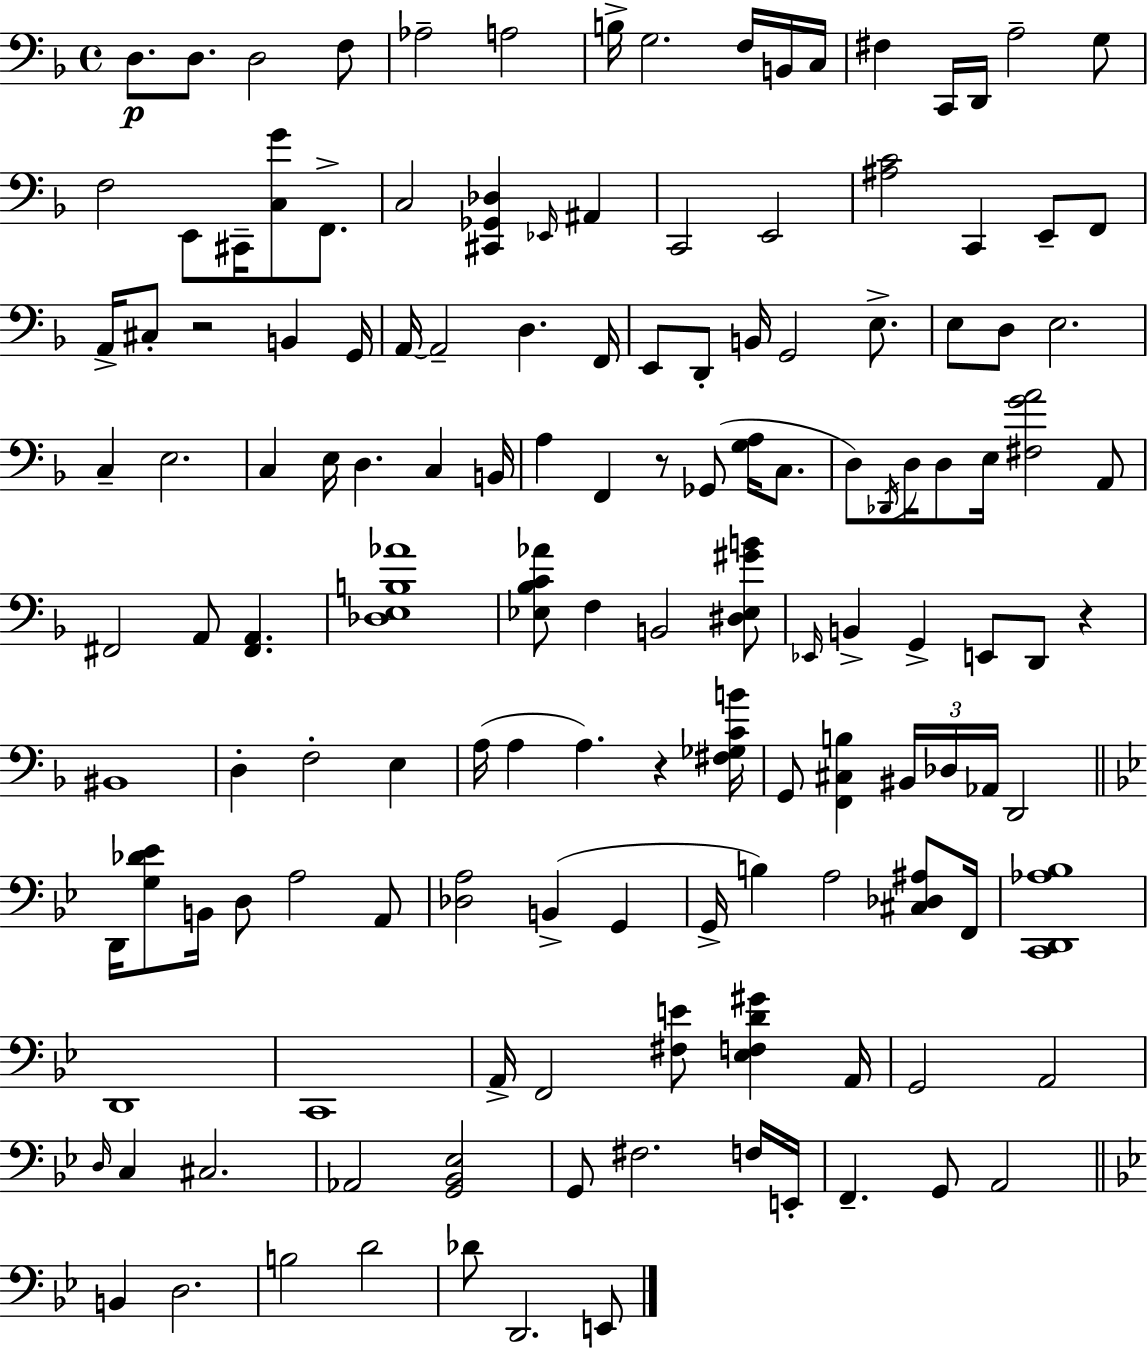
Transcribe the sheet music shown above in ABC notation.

X:1
T:
M:C
L:1/8
K:F clef=bass
!p!D,3/2 D,3/2 D,4 F, | !tenuto!_A,4 =A,4 | !accent!=B,/2 G,6 F,/2 =B,,/2 C,/2 | ^F,2 C,,/2 D,,/2 !tenuto!A,4 G, |
F,4 E,, !tenuto!^C,,/2 [=C,G] !accent!F,,3/2 | C,4 [^C,,_G,,_D,]2 {_E,,/2} ^A,,2 | C,,4 E,,4 | [^A,C]4 C,,2 !tenuto!E,, F,, |
!accent!A,,/2 .^C, z4 =B,,2 G,,/2 | A,,/2- !tenuto!A,,4 D,3 F,,/2 | E,, .D,, =B,,/2 G,,4 !accent!E,3/2 | E, D, E,6 |
!tenuto!C,2 E,6 | C,2 E,/2 D,3 C,2 =B,,/2 | A,2 F,,2 z (_G,, [=G,A,]/2 C,3/2 | D,) {/_D,,/2} =D,/2 =D, E,/2 [^F,GA]4 A,, |
^F,,4 A,, [^F,,A,,]3 | [_D,E,=B,_A]8 | [_E,B,C_A] F,2 =B,,4 [^D,_E,^G=B] | {_E,,/2} !accent!=B,,2 !accent!G,,2 =E,, D,, z2 |
^B,,8 | .D,2 .F,4 E,2 | (A,/2 A,2 A,3) z2 [^F,_G,C=B]/2 | G,, [F,,^C,=B,]2 (3^B,,/2 _D,/2 _A,,/2 =D,,4 ||
K:Gm clef=bass
D,,/2 [G,_DE] =B,,/2 =D, A,4 A,, | [_D,A,]4 (!accent!=B,,2 G,,2 | !accent!G,,/2 =B,2) A,4 [^C,_D,^A,] F,,/2 | [C,,D,,_A,B,]8 |
D,,8 | C,,8 | !accent!A,,/2 F,,4 [^F,=E] [_E,=F,D^G]2 A,,/2 | G,,4 A,,4 |
{D,/2} C,2 ^C,6 | _A,,4 [G,,B,,E,]4 | G,, ^F,6 =F,/2 .=E,,/2 | !tenuto!F,,3 G,, A,,4 ||
K:Bb clef=bass
=B,,2 D,6 | =B,4 D4 | _D =D,,6 =E,, |]